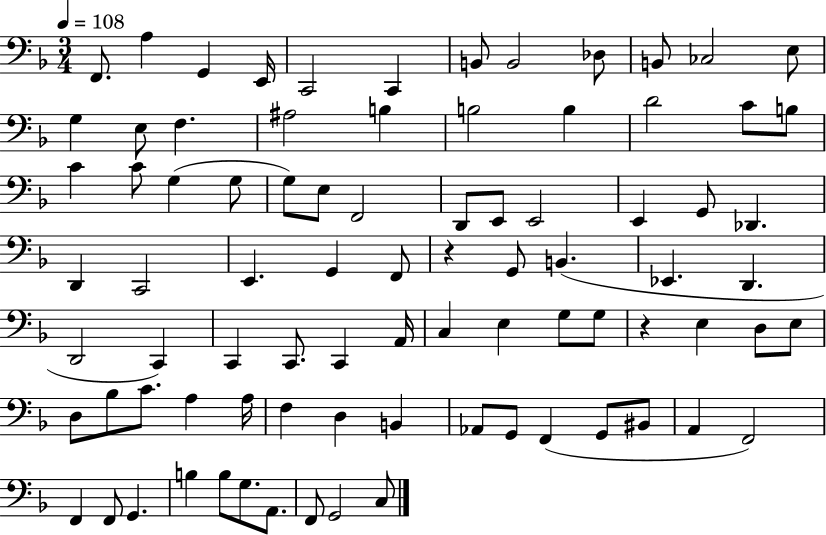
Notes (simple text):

F2/e. A3/q G2/q E2/s C2/h C2/q B2/e B2/h Db3/e B2/e Cb3/h E3/e G3/q E3/e F3/q. A#3/h B3/q B3/h B3/q D4/h C4/e B3/e C4/q C4/e G3/q G3/e G3/e E3/e F2/h D2/e E2/e E2/h E2/q G2/e Db2/q. D2/q C2/h E2/q. G2/q F2/e R/q G2/e B2/q. Eb2/q. D2/q. D2/h C2/q C2/q C2/e. C2/q A2/s C3/q E3/q G3/e G3/e R/q E3/q D3/e E3/e D3/e Bb3/e C4/e. A3/q A3/s F3/q D3/q B2/q Ab2/e G2/e F2/q G2/e B#2/e A2/q F2/h F2/q F2/e G2/q. B3/q B3/e G3/e. A2/e. F2/e G2/h C3/e